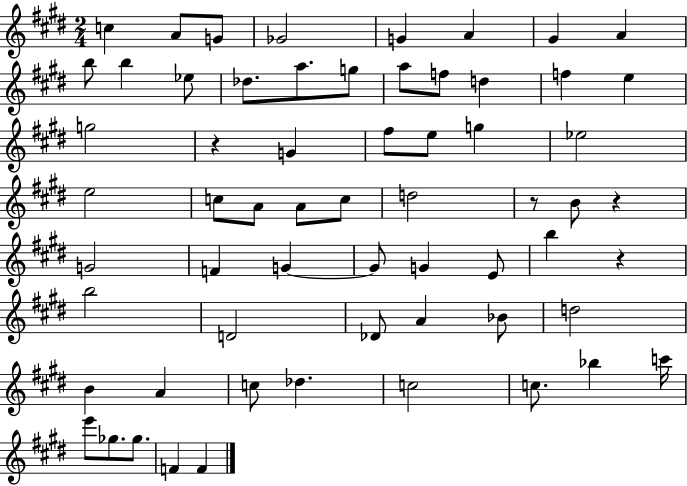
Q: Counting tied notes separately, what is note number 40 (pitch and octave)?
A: B5